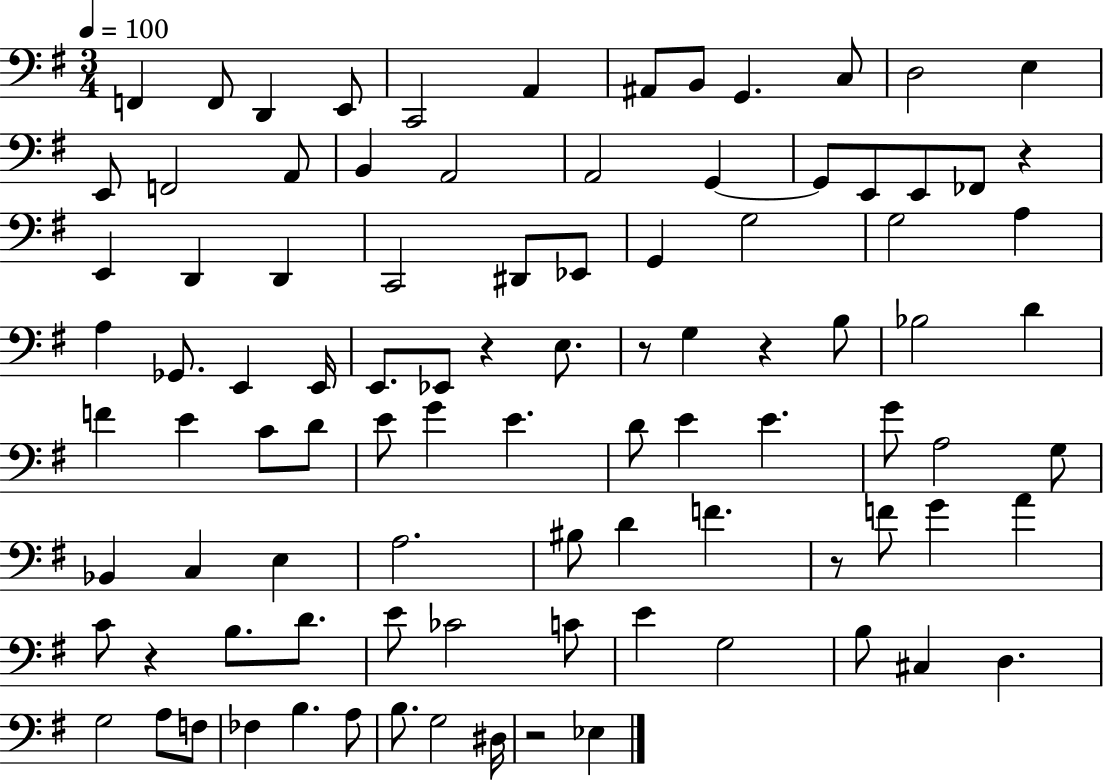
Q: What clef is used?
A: bass